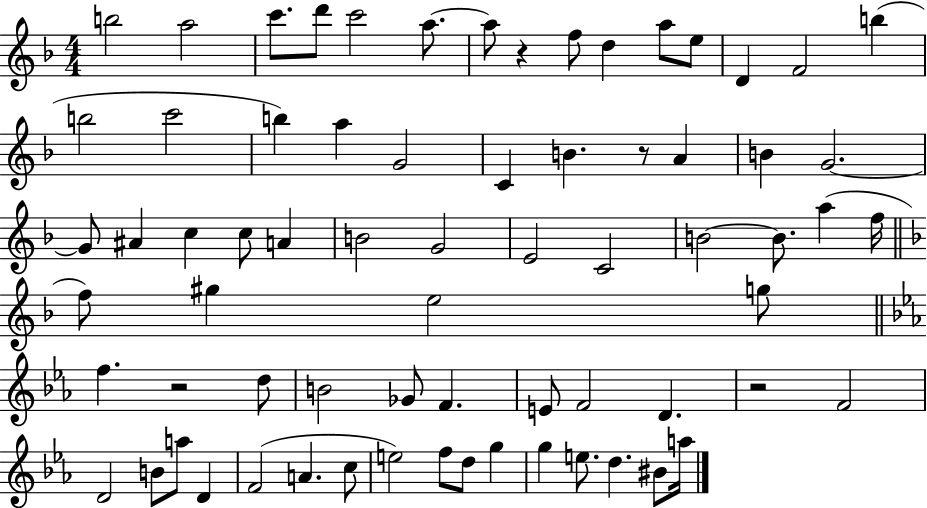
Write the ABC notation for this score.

X:1
T:
M:4/4
L:1/8
K:F
=b4 a4 | c'3/2 d' c'4 a3/2- | a z2 f d2 a e | D2 F4 (=b2 |
=b4 c'4 | =b2) a2 G4 | C2 =B3 z A2 | =B2 G6- |
G ^A2 c2 c =A2 | =B4 G4 | E4 C4 | =B4- =B3/2 (a2 f/2 ||
K:F
f) ^g2 e4 =g ||
K:Eb
f3 z4 d | =B4 _G F3 | =E F4 D3 | z4 F4 |
D4 =B =a D2 | (F4 =A3 c | =e4) f d g2 | g2 =e3/2 d3 ^B =a/2 |]